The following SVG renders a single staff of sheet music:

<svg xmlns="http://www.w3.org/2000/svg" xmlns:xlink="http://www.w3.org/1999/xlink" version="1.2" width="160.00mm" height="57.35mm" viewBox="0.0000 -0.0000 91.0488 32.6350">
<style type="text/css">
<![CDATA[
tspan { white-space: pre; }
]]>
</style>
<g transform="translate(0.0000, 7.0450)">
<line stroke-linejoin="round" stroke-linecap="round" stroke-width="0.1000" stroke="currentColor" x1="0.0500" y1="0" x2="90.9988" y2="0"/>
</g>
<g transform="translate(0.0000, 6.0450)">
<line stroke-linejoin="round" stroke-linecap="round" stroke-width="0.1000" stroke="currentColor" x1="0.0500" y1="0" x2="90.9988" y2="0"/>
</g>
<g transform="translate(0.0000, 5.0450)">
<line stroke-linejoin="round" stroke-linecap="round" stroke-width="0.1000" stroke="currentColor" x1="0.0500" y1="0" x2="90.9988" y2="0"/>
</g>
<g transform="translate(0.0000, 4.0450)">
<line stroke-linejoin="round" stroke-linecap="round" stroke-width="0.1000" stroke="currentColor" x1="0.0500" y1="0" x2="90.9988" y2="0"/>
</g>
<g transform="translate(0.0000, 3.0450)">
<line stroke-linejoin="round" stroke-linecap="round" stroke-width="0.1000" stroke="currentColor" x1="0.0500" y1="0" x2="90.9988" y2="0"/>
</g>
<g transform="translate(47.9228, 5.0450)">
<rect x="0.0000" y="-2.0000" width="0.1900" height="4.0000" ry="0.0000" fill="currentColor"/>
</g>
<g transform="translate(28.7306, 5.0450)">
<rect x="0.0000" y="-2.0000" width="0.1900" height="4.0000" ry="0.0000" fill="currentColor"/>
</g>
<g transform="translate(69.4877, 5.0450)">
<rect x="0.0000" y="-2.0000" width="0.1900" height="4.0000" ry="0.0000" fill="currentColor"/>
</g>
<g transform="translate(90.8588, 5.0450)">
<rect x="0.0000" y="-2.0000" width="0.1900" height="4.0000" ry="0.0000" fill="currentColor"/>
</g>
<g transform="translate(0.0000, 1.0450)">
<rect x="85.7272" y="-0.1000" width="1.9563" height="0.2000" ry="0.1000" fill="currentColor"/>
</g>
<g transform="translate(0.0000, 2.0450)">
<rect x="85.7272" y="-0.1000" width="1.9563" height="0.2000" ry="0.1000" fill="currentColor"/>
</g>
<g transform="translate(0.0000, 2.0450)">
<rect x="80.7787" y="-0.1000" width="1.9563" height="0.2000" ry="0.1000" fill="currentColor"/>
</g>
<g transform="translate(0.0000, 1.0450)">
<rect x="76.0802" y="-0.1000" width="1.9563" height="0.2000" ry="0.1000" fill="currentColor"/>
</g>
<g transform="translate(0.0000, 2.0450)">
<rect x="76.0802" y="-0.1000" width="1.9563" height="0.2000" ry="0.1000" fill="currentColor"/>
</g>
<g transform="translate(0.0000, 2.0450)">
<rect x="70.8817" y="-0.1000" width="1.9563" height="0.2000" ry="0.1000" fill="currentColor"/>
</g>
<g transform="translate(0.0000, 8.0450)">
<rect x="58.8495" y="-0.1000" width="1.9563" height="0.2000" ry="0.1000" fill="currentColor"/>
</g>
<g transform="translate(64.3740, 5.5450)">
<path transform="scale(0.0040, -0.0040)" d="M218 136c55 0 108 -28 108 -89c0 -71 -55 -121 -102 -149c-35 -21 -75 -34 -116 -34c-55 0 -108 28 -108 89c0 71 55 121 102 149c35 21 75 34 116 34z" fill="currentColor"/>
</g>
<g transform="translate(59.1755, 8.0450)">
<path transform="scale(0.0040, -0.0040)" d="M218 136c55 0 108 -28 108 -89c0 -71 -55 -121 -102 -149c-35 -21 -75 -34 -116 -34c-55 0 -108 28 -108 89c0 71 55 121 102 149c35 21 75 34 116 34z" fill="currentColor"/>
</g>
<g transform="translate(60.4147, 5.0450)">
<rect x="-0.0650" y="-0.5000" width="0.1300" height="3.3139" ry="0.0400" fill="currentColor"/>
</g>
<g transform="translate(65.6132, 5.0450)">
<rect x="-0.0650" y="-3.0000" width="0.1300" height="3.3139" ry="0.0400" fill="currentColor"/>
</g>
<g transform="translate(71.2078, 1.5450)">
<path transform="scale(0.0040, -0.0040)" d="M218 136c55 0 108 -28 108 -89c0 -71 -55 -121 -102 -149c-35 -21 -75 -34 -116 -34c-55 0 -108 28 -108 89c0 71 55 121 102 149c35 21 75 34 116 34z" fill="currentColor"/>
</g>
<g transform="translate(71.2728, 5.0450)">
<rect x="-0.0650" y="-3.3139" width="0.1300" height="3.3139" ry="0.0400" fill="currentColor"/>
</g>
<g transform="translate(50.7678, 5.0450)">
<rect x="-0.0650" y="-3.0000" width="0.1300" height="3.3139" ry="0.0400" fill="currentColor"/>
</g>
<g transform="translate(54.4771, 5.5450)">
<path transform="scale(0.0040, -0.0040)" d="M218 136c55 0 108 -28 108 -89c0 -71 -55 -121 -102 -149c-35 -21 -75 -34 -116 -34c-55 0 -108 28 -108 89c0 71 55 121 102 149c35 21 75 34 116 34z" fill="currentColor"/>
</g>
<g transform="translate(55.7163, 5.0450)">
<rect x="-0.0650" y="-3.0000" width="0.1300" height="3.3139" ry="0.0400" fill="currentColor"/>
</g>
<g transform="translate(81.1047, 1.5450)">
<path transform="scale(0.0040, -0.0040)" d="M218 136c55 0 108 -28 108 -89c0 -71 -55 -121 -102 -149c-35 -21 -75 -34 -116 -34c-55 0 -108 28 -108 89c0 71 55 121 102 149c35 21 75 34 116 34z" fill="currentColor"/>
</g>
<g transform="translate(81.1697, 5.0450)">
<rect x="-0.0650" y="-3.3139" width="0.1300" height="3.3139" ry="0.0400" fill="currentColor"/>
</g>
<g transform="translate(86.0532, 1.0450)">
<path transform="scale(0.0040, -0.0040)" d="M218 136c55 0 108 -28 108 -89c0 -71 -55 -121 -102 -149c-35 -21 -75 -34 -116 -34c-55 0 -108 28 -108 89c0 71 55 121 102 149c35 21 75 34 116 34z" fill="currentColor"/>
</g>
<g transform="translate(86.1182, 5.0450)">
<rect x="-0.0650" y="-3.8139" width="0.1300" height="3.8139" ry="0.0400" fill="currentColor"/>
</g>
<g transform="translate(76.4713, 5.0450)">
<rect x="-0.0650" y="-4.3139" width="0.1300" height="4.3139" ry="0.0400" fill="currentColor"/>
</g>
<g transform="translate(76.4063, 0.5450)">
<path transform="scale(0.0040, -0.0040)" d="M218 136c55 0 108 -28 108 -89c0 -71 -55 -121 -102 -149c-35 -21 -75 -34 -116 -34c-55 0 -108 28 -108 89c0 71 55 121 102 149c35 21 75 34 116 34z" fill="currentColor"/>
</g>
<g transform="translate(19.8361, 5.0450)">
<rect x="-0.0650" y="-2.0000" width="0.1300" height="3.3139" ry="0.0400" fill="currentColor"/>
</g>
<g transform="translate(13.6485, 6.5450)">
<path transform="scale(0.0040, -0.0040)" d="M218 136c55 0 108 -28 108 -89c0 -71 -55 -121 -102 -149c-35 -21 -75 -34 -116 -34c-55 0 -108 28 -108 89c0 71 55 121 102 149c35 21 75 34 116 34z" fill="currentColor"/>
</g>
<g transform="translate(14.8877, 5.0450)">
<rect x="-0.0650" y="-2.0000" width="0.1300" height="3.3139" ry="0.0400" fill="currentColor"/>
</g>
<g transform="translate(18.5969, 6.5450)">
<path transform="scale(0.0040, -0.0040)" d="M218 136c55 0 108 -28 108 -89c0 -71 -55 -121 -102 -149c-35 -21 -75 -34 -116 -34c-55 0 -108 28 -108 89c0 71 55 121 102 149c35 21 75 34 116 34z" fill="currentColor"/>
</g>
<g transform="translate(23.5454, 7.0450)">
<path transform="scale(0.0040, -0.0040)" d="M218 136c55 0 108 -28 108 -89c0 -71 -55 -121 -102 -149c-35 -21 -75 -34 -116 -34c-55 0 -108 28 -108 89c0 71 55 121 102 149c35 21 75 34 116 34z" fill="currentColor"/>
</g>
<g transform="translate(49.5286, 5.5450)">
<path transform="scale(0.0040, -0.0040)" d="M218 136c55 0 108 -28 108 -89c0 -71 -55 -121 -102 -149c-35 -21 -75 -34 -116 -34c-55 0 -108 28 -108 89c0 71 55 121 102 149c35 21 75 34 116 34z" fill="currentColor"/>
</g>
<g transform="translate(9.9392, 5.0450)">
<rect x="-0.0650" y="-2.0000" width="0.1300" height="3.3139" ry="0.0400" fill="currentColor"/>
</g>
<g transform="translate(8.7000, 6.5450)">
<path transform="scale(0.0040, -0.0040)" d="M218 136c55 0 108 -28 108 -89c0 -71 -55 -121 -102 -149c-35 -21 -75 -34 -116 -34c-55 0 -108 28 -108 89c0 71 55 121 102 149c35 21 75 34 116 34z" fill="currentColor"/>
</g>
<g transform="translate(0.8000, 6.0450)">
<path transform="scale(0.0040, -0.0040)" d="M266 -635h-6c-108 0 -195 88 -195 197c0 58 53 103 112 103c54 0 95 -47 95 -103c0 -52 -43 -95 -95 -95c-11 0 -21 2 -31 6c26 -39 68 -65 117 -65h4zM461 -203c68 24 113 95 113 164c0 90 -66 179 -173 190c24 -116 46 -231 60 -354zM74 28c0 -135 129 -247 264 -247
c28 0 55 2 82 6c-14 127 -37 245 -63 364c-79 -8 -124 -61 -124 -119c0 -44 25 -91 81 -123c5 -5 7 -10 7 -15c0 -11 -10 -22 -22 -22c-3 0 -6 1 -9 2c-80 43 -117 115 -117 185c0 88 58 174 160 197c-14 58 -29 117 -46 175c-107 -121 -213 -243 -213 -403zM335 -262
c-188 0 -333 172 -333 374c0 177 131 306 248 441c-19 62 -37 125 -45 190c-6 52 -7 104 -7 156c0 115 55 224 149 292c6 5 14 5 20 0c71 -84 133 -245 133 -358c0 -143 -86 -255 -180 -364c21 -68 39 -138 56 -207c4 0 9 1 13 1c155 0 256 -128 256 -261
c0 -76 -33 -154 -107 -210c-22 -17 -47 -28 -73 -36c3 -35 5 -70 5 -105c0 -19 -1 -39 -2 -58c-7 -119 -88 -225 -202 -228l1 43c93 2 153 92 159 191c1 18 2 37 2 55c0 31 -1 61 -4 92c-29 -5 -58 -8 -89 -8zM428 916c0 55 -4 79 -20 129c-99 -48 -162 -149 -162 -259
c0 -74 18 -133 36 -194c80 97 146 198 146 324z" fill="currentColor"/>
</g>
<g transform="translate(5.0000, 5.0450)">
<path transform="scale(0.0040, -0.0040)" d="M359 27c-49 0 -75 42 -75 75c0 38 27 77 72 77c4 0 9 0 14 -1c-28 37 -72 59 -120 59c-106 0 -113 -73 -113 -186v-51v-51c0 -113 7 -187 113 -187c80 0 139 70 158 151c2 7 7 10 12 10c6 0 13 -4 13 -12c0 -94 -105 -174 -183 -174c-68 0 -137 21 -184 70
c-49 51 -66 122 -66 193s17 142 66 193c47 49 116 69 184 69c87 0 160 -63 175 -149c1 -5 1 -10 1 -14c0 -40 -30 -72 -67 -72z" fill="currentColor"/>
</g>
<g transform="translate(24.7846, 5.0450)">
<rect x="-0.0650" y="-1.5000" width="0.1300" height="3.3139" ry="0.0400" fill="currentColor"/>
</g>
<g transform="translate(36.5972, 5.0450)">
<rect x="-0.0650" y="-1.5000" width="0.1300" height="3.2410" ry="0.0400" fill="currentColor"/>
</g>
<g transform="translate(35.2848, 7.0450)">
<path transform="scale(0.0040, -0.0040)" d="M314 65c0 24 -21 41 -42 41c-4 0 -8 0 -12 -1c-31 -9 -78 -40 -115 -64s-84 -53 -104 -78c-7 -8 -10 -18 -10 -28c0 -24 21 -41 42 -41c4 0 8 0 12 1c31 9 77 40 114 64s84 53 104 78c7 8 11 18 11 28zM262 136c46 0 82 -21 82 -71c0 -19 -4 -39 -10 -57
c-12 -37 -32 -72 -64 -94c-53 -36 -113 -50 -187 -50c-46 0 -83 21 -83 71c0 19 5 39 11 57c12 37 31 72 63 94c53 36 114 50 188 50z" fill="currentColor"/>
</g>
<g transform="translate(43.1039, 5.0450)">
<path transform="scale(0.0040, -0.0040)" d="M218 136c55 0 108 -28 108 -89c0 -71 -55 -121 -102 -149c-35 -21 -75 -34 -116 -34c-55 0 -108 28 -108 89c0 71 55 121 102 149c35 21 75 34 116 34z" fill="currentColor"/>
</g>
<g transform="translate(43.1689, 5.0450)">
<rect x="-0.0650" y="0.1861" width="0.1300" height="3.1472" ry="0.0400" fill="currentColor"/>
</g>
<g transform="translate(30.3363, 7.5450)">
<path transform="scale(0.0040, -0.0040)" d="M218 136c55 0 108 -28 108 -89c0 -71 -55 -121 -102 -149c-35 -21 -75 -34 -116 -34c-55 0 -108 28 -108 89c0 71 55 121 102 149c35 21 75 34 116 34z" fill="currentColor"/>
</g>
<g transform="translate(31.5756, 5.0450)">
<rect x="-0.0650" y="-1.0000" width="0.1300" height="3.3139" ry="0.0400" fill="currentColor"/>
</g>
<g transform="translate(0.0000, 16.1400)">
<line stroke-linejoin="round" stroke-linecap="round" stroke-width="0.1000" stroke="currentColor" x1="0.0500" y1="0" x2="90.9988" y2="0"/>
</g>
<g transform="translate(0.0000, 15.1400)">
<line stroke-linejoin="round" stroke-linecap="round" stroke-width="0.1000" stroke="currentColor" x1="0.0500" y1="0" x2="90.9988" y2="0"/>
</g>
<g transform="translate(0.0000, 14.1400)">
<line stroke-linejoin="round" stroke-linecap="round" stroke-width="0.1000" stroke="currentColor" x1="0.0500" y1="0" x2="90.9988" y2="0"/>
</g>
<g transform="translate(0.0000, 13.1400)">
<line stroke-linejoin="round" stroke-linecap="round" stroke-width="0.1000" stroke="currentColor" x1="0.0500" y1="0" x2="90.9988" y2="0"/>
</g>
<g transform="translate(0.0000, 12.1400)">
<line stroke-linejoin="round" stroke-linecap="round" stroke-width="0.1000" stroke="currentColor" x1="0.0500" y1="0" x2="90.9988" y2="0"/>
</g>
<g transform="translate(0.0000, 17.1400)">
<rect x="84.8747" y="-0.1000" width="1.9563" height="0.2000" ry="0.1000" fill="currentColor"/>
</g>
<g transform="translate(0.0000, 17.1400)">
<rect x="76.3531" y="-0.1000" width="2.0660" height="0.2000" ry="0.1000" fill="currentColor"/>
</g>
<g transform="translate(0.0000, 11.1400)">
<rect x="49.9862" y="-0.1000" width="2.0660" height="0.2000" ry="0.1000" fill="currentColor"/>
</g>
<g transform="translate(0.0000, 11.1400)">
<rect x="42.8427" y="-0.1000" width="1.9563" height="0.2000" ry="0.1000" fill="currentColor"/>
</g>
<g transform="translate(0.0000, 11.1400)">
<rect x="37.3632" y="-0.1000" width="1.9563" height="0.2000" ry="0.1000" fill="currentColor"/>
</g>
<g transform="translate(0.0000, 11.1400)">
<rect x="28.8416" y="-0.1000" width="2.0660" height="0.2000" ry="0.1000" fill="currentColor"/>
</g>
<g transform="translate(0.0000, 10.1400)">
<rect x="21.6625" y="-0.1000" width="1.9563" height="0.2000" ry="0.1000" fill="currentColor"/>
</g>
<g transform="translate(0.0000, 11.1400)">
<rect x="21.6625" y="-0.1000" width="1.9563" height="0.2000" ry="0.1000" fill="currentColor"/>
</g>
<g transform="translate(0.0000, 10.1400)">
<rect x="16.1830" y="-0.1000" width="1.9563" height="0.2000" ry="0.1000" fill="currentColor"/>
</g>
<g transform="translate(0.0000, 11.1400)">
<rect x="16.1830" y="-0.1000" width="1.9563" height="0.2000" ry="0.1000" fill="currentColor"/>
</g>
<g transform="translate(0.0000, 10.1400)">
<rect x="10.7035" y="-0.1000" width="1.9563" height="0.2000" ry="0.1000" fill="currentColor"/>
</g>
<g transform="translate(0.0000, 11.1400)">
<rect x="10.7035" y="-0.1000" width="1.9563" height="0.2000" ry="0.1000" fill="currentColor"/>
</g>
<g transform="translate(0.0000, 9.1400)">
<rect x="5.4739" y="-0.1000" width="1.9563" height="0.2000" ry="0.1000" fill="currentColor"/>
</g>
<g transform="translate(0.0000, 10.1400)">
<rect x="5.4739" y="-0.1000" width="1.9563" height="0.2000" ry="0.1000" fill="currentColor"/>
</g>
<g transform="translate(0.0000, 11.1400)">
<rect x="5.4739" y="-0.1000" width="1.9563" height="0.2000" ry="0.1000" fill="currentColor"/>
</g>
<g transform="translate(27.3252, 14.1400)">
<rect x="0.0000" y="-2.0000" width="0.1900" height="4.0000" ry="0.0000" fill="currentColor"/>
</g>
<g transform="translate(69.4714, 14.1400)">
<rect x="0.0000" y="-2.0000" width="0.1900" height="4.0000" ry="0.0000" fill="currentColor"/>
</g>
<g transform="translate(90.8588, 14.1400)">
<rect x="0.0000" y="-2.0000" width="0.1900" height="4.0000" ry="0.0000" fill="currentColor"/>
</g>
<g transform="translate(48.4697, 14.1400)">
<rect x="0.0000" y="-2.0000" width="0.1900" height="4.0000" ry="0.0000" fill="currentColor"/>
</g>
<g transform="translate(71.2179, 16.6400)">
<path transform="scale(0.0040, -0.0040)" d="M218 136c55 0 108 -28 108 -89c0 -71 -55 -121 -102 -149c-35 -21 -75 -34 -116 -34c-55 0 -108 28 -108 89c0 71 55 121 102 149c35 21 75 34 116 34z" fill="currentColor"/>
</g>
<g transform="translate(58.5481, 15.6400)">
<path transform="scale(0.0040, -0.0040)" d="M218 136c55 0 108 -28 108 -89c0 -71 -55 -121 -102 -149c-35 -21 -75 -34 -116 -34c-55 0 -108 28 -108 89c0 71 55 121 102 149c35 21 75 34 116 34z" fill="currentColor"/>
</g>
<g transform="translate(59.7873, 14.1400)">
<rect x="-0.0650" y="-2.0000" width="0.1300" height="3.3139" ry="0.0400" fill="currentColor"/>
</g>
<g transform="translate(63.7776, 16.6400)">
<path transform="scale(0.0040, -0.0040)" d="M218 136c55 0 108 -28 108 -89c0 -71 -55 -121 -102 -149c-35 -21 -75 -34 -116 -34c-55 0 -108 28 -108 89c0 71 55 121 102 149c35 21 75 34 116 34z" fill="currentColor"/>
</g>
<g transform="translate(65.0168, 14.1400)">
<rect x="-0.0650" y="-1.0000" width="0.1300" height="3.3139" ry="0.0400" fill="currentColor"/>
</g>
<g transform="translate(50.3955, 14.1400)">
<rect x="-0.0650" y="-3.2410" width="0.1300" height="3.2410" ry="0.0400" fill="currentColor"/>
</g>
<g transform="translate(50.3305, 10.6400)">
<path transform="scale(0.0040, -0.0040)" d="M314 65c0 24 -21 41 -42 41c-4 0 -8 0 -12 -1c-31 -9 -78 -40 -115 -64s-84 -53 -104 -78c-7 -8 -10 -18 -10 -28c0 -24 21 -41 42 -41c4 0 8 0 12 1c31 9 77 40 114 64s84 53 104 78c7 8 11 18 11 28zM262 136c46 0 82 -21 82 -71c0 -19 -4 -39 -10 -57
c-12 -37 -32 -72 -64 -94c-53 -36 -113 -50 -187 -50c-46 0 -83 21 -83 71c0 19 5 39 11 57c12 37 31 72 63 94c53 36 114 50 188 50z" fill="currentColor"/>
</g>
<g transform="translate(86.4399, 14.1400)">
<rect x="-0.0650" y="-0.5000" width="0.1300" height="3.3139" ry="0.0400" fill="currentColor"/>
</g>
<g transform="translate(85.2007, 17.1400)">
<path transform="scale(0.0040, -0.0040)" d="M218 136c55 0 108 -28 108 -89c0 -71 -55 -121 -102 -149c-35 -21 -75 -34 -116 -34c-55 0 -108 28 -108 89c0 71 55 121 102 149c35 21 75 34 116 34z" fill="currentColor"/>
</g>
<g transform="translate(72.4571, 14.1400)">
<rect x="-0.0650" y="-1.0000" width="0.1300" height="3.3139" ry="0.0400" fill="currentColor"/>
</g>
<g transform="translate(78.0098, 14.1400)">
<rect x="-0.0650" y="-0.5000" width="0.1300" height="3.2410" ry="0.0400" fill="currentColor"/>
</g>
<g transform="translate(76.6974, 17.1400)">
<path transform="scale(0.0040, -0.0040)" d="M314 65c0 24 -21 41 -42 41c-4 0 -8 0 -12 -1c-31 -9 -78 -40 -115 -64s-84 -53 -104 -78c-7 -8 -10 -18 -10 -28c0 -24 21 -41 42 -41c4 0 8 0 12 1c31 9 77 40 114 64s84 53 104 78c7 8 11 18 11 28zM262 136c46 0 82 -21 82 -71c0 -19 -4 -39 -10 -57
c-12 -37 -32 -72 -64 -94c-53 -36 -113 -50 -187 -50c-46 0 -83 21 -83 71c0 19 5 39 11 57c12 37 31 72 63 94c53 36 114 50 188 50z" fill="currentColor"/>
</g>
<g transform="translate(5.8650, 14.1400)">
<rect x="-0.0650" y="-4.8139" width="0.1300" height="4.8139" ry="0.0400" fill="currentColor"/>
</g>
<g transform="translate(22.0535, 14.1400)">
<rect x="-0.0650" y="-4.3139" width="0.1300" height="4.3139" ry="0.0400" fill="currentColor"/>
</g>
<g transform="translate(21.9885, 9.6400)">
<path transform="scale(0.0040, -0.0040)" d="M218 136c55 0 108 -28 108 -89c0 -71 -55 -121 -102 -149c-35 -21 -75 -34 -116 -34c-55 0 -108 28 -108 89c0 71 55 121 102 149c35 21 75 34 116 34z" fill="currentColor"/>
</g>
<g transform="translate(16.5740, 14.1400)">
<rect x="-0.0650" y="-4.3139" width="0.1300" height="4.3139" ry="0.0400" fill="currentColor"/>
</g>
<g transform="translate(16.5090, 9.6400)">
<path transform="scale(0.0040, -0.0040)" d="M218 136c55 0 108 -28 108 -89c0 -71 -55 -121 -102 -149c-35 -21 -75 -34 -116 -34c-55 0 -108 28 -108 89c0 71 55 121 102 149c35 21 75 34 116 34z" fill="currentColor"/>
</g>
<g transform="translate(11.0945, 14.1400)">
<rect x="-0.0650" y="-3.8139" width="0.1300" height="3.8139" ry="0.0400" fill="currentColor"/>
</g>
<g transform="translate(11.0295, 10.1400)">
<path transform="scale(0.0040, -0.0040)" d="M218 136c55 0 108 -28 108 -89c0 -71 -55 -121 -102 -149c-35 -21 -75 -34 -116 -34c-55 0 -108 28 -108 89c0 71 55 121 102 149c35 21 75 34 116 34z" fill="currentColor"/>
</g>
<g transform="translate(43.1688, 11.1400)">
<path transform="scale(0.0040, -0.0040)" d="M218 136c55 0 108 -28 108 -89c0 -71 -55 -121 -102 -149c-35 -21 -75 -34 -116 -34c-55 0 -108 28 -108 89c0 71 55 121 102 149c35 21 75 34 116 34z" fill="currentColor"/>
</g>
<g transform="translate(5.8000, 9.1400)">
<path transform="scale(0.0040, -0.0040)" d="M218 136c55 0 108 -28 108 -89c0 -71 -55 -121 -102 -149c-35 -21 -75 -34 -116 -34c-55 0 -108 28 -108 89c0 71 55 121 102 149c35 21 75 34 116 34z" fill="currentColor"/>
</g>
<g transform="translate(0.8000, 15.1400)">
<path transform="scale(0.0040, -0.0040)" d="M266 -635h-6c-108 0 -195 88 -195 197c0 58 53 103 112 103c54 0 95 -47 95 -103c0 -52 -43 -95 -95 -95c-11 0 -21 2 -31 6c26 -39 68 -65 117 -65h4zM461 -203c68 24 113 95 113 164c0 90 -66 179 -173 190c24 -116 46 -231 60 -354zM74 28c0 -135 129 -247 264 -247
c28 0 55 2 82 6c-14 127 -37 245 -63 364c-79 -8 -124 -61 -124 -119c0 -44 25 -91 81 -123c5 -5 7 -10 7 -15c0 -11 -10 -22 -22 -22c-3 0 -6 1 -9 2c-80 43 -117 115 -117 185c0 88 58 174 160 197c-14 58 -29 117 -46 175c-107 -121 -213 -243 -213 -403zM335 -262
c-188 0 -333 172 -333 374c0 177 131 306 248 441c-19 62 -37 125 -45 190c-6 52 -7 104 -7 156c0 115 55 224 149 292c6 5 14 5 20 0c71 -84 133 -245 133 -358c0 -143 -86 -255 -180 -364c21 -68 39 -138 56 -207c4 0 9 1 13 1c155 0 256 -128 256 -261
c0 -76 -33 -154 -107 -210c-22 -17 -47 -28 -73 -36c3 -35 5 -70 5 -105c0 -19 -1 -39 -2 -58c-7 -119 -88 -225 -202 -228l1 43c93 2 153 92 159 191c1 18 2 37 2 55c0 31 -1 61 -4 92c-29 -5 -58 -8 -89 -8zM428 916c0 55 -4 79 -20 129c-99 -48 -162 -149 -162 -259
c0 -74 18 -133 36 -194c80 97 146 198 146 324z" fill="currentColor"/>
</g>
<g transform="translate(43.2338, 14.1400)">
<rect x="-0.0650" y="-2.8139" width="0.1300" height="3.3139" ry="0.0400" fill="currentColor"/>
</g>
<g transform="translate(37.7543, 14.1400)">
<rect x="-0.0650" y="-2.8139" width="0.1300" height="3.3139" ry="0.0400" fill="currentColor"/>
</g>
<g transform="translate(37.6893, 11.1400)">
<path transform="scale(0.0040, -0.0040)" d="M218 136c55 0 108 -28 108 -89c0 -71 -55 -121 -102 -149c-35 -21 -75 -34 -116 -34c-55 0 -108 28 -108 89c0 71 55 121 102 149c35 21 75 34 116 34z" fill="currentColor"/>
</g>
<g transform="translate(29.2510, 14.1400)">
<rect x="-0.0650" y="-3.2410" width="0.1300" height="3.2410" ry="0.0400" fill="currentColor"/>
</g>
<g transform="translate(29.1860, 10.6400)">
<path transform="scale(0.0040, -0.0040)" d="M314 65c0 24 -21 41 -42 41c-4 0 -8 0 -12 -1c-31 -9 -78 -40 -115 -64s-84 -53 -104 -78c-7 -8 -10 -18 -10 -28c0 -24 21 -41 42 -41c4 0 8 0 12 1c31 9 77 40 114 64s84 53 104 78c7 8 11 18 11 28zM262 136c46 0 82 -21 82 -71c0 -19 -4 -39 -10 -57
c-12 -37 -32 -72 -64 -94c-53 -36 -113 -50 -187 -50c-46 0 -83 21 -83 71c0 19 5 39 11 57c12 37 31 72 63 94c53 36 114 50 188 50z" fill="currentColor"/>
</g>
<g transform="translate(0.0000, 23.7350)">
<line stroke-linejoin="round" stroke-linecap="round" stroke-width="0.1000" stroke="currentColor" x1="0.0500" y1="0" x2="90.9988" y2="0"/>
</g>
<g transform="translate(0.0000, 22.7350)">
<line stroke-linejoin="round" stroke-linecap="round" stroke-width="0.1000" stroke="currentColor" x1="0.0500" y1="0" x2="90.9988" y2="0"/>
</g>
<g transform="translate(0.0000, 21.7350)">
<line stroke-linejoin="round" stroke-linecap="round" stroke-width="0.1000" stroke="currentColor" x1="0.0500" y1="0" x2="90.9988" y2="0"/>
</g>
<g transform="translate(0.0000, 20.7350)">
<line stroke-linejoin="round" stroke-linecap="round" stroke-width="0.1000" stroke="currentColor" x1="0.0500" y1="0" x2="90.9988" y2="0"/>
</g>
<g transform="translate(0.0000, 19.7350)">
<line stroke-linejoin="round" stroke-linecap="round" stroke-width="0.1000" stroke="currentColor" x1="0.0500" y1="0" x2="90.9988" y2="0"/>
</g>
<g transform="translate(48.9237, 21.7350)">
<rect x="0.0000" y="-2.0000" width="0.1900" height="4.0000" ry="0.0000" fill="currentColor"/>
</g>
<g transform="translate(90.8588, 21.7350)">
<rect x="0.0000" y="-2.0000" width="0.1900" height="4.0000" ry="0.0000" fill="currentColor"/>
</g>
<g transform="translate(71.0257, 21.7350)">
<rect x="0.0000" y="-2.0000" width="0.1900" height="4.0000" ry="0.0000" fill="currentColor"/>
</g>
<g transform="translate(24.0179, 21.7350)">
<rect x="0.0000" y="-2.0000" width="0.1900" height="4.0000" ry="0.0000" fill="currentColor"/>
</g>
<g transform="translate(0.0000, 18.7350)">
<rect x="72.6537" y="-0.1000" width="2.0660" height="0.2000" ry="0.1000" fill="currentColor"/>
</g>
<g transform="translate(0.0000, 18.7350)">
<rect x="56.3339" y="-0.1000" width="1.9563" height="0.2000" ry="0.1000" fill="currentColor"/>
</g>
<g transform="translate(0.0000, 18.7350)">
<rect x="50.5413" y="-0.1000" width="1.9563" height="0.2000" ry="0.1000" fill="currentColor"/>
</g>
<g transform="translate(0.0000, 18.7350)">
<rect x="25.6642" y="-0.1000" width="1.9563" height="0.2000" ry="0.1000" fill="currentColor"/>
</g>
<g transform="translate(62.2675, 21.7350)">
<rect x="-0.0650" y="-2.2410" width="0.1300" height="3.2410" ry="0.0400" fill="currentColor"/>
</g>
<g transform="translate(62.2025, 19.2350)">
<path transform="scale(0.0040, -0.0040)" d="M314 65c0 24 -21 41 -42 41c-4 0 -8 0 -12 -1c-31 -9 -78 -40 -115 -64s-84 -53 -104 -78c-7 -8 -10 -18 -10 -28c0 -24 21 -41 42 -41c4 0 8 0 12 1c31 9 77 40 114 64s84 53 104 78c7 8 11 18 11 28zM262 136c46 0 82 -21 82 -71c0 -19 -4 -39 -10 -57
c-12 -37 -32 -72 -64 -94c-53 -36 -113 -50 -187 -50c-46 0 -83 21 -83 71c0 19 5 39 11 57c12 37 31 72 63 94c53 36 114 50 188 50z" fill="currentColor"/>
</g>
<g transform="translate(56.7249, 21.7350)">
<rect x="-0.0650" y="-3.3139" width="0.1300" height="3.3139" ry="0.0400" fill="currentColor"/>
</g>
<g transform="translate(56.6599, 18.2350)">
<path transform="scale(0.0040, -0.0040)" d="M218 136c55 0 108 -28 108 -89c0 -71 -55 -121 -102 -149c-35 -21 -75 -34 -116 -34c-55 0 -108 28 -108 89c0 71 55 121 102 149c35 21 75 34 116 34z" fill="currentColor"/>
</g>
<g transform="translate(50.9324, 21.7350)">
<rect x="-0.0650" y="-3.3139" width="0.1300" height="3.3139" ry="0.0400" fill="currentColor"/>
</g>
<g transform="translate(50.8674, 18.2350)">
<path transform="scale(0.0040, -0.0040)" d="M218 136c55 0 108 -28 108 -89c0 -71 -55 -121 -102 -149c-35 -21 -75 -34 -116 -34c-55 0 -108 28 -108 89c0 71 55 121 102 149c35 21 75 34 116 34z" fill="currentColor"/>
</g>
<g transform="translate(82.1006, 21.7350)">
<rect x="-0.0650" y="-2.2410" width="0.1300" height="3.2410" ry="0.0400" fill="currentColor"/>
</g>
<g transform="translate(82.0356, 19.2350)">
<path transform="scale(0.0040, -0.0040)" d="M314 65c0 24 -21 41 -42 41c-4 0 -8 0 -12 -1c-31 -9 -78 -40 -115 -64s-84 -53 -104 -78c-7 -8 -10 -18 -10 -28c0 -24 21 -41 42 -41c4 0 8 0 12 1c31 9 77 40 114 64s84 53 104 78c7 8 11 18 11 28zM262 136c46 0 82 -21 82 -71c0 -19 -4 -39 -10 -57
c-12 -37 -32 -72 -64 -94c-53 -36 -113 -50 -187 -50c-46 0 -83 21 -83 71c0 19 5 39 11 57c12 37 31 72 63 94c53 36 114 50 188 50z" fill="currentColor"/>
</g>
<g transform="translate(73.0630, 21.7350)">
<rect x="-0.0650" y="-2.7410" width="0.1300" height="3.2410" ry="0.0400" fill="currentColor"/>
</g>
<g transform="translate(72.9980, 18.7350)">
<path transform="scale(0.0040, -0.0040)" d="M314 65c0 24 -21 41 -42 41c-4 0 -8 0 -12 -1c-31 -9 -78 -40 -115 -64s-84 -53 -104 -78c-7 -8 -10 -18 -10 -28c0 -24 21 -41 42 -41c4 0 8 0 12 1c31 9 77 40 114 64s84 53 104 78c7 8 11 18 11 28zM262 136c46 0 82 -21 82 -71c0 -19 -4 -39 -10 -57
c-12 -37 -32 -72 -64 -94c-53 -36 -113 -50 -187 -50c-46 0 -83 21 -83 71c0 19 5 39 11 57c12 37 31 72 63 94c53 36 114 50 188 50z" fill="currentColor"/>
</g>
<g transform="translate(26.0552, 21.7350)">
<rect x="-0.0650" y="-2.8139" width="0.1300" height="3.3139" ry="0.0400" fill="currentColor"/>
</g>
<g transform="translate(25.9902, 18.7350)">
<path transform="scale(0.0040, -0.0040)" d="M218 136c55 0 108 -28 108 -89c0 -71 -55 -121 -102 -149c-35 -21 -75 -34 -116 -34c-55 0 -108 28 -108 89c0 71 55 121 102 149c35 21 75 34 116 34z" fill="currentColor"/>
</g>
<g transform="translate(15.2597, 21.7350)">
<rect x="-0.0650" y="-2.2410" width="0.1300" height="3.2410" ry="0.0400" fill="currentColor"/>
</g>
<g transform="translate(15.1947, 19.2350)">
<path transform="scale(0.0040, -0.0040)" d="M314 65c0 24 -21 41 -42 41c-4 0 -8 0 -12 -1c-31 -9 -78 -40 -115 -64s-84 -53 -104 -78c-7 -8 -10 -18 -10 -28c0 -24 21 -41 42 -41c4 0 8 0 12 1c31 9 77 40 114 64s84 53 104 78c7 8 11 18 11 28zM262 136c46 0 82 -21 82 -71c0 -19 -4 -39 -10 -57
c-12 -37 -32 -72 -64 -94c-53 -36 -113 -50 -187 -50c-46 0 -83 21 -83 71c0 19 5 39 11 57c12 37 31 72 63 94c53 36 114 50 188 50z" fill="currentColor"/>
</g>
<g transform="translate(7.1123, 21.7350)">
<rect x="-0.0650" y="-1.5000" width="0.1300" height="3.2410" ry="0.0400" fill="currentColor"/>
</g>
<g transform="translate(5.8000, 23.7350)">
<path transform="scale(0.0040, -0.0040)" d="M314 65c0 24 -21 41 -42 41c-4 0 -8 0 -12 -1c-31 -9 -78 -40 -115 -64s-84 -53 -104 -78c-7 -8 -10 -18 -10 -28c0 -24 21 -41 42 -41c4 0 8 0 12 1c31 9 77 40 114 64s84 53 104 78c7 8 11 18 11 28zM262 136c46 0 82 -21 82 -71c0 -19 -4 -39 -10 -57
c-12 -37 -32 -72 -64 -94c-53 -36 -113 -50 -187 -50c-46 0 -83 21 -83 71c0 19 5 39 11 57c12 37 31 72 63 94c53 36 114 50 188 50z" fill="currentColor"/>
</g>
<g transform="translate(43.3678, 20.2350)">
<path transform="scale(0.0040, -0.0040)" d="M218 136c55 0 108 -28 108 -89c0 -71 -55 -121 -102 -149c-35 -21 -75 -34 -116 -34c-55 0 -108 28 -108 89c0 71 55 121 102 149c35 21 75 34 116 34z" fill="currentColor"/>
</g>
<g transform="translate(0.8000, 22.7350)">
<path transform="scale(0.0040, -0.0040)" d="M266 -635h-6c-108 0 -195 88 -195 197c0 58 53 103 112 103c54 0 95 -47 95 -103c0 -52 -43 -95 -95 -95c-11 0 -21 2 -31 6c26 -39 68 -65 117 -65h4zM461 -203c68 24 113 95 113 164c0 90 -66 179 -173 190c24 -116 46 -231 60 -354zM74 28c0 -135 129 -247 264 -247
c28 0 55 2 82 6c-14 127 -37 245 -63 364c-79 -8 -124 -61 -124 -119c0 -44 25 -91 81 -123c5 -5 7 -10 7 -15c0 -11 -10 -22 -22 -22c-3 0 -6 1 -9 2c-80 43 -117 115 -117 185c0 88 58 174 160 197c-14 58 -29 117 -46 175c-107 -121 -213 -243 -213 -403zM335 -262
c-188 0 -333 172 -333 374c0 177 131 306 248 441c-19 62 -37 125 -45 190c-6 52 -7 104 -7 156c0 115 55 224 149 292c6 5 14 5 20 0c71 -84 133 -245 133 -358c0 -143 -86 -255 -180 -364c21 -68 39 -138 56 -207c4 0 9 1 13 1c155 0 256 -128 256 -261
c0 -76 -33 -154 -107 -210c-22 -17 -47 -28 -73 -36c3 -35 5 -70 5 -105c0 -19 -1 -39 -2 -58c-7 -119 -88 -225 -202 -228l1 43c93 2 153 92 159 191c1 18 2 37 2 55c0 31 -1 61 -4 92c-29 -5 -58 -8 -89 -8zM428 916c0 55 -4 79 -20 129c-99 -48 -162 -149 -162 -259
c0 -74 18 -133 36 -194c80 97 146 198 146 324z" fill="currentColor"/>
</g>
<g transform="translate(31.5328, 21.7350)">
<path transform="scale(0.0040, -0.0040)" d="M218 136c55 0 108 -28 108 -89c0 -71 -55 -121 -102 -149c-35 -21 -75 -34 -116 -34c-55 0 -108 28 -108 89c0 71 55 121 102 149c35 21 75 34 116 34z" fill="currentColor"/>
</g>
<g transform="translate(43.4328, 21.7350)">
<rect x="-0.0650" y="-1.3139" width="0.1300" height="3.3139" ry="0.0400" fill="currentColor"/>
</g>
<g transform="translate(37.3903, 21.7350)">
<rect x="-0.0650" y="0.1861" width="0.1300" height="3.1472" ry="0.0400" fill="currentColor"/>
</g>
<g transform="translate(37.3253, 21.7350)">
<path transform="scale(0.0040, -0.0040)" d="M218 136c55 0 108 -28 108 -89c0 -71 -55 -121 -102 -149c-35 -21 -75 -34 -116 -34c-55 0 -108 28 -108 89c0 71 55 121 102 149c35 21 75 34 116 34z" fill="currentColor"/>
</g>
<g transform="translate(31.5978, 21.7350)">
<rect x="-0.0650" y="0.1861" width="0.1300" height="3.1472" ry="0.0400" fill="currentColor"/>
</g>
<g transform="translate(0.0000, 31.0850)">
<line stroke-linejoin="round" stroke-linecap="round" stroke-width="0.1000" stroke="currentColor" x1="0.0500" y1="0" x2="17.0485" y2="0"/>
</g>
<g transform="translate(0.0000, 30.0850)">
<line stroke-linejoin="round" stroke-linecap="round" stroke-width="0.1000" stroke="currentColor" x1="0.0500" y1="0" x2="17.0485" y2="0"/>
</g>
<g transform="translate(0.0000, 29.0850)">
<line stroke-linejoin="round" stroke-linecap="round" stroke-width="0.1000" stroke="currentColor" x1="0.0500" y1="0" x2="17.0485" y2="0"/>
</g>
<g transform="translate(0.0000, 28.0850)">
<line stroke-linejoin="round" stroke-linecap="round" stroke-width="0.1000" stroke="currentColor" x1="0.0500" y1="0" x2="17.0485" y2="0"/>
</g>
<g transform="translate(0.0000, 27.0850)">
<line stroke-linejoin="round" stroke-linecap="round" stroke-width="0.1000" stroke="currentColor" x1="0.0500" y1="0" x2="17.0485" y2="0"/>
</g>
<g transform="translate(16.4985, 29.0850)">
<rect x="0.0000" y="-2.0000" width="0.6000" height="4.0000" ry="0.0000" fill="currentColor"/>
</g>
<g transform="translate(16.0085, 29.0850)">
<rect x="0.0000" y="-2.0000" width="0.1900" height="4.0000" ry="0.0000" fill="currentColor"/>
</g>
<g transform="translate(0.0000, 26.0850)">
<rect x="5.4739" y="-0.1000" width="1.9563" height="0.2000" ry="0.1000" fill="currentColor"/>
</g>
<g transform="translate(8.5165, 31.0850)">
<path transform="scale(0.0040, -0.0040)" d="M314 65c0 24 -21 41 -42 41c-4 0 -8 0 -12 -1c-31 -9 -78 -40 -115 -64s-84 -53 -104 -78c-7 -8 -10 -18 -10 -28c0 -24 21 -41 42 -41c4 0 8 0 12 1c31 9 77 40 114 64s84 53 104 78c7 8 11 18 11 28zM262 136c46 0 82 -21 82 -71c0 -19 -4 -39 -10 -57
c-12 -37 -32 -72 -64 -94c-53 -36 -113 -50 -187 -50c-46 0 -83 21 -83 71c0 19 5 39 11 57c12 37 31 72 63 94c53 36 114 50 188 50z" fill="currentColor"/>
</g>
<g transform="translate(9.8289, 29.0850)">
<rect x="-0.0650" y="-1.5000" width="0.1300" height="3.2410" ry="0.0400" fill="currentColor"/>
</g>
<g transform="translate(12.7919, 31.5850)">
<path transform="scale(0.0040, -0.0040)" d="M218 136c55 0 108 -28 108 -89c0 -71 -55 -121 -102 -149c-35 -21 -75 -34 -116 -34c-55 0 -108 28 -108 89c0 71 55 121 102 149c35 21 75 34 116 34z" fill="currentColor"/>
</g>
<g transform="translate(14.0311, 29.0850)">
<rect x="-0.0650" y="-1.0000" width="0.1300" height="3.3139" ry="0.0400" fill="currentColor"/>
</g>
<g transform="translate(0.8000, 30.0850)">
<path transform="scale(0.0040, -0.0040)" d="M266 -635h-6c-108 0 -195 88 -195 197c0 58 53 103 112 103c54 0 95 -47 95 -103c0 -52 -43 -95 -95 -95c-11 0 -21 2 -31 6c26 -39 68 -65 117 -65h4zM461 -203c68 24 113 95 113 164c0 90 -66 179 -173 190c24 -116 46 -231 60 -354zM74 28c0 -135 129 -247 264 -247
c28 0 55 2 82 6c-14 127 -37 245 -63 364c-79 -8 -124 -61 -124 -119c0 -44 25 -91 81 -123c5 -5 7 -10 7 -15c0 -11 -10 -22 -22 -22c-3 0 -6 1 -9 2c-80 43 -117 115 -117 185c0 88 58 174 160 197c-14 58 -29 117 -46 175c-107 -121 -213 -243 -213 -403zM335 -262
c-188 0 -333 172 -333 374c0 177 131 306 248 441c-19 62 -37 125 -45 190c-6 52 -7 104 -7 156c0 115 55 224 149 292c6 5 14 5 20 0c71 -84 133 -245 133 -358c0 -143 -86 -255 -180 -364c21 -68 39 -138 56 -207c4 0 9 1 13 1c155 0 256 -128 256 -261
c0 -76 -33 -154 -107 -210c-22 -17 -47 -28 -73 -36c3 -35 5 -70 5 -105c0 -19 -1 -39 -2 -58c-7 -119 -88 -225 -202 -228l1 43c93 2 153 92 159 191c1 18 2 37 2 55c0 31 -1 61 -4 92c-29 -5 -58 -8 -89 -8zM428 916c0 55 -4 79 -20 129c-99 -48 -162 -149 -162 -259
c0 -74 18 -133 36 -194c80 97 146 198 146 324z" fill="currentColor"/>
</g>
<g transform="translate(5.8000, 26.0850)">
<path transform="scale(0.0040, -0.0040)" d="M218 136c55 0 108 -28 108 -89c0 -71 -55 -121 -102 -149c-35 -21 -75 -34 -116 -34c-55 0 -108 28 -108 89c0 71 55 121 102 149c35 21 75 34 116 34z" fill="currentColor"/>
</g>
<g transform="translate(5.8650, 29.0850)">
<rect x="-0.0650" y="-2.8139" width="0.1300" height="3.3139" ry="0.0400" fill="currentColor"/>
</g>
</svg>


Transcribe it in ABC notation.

X:1
T:
M:C
L:1/8
K:C
F2 F2 F2 E2 | D2 E4 B2 | A2 A2 C2 A2 | b2 d'2 b2 c'2 |
e'2 c'2 d'2 d'2 | b4 a2 a2 | b4 F2 D2 | D2 C4 C2 |
E4 g4 | a2 B2 B2 e2 | b2 b2 g4 | a4 g4 |
a2 E4 D2 |]